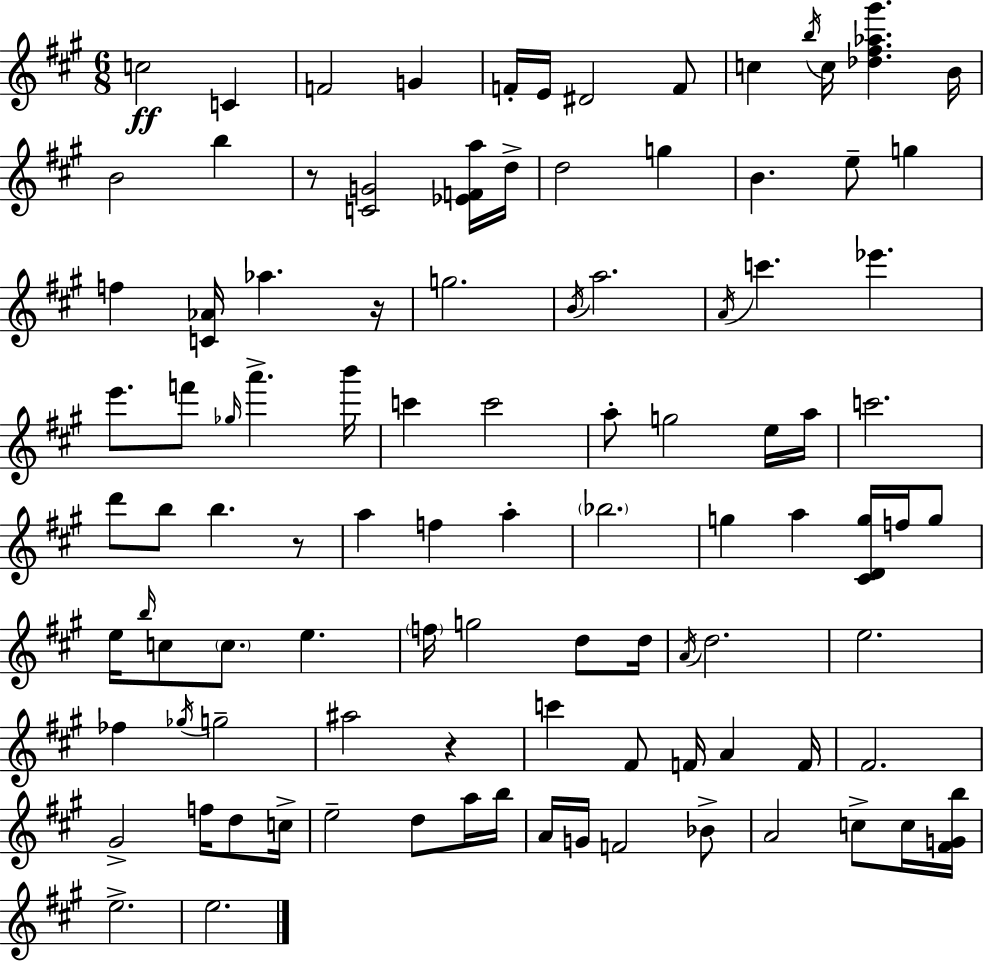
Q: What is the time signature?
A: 6/8